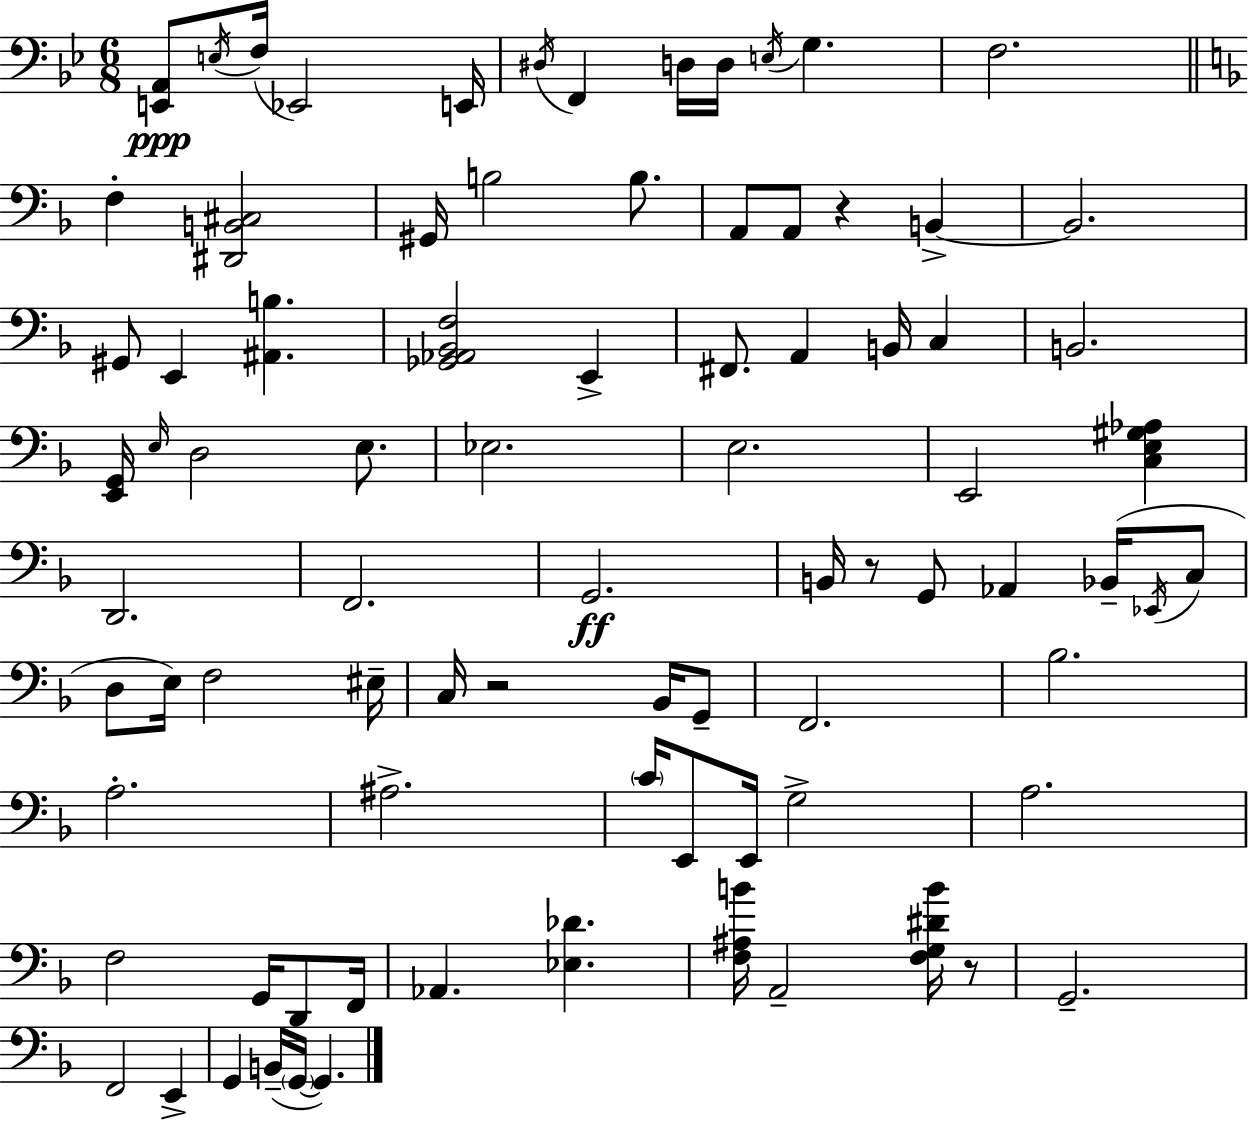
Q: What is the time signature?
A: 6/8